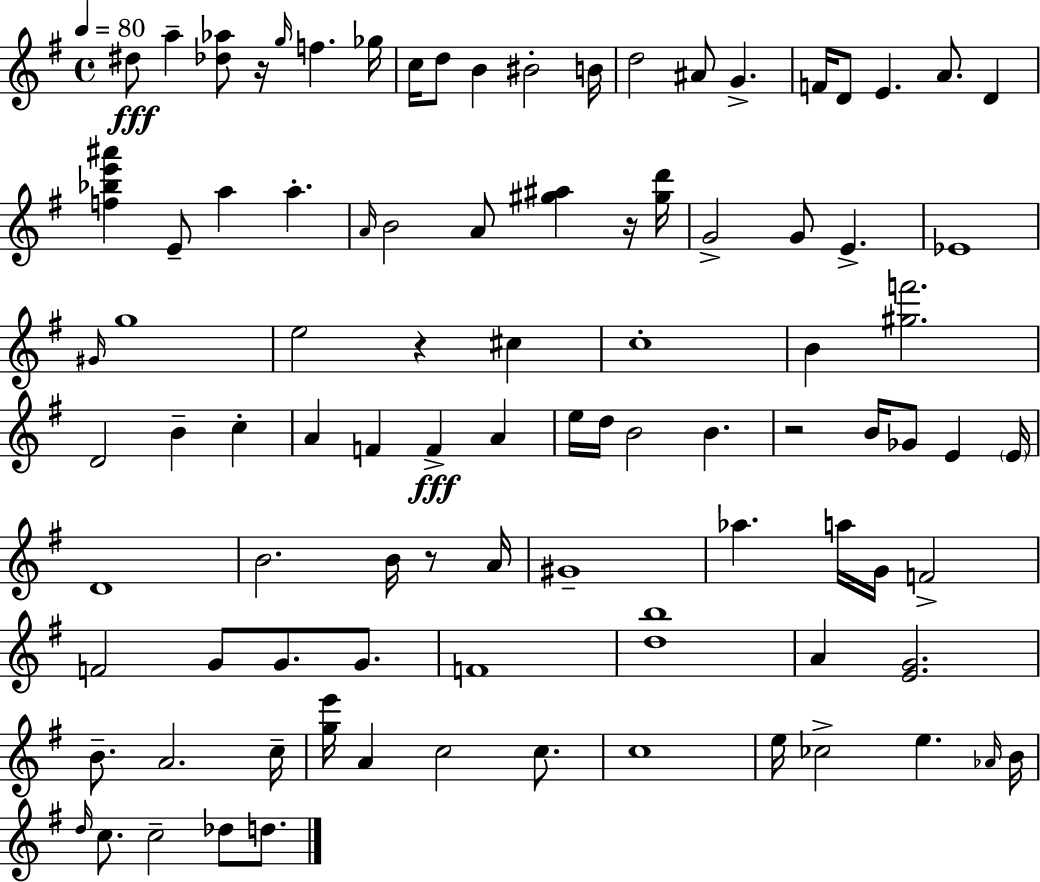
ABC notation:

X:1
T:
M:C
L:1/8
Q:1/4=80
K:Em
!fff!^d !tenuto!a2 [_d_a] z/2 {g/2} =f3 _g/2 | c/2 d B2 .^B4 =B/2 | d4 ^A !accent!G3 | =F/2 D E3 A3/2 D2 |
[=f_be'^a']2 !tenuto!E =a2 .=a3 | {A/2} B4 A [^g^a]2 z/2 [^gd']/2 | !accent!G4 G !accent!E3 | _E8 |
{^G/2} =g8 | e4 z2 ^c2 | .c8 | B2 [^g=f']6 |
D4 !tenuto!B2 .c2 | A2 =F2 !fff!!accent!=F2 A2 | e/2 d/2 B4 B3 | z4 B/2 _G E2 E/2 |
D8 | B6 B/2 z A/2 | !tenuto!^G8 | _a3 =a/2 G/2 !accent!=F4 |
=F4 G G3/2 G3/2 | =F8 | [db]8 | A2 [EG]6 |
!tenuto!B3/2 A6 !tenuto!c/2 | [ge']/2 A2 c4 c3/2 | c8 | e/2 !accent!_c4 e3 {_A/2} B/2 |
{d/2} c3/2 !tenuto!c4 _d =d3/2 |]